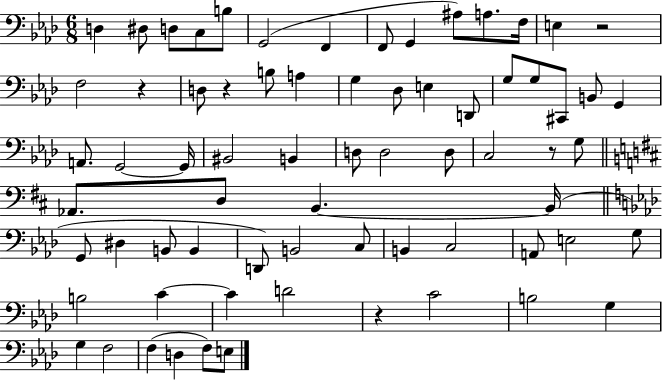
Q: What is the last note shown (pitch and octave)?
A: E3